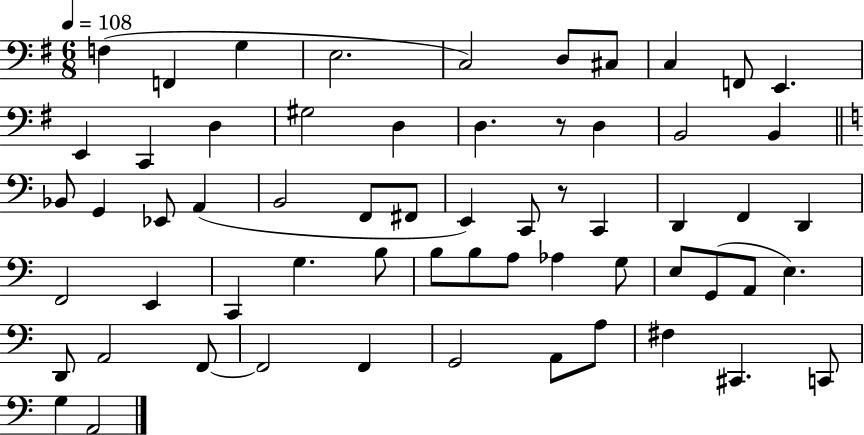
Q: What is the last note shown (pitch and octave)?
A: A2